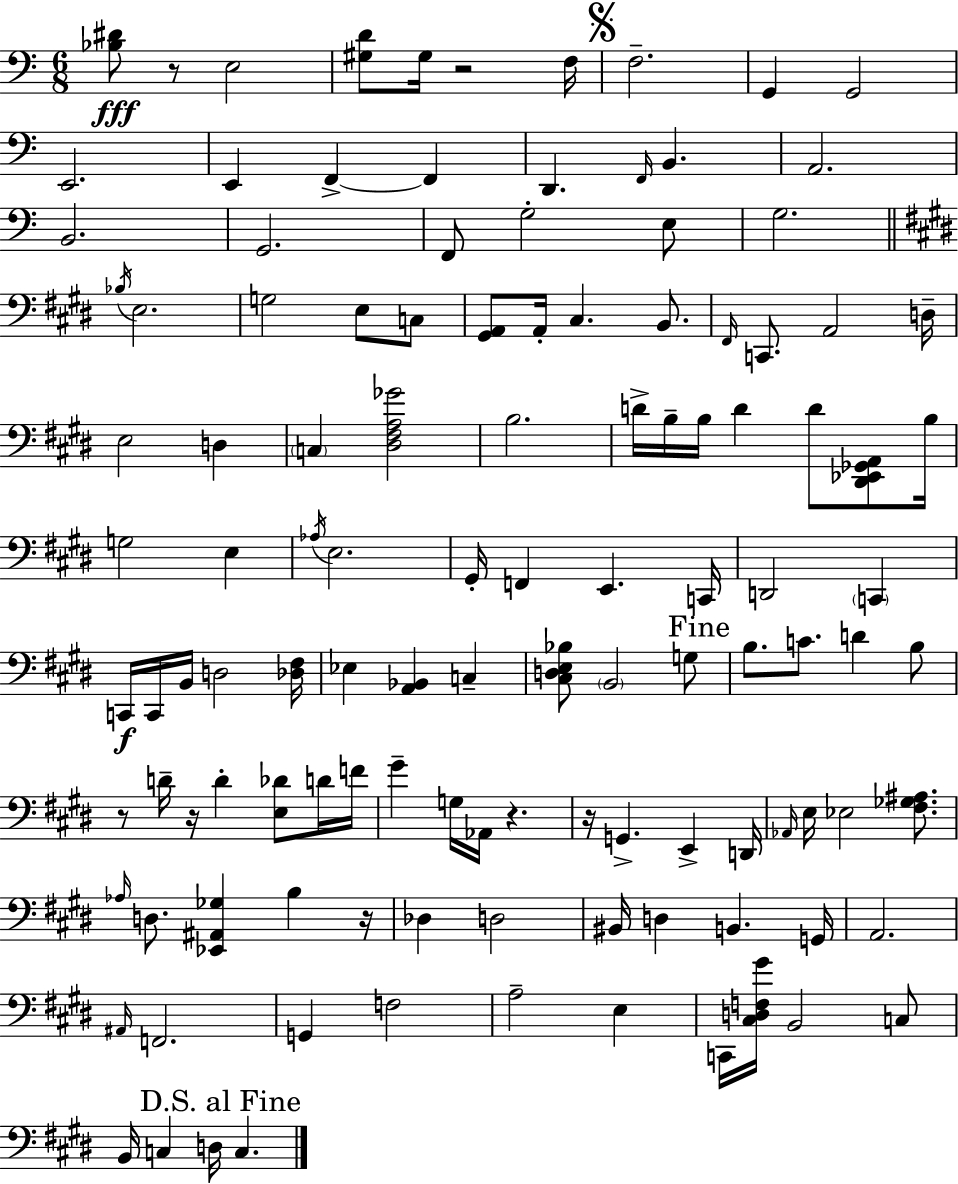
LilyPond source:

{
  \clef bass
  \numericTimeSignature
  \time 6/8
  \key c \major
  <bes dis'>8\fff r8 e2 | <gis d'>8 gis16 r2 f16 | \mark \markup { \musicglyph "scripts.segno" } f2.-- | g,4 g,2 | \break e,2. | e,4 f,4->~ f,4 | d,4. \grace { f,16 } b,4. | a,2. | \break b,2. | g,2. | f,8 g2-. e8 | g2. | \break \bar "||" \break \key e \major \acciaccatura { bes16 } e2. | g2 e8 c8 | <gis, a,>8 a,16-. cis4. b,8. | \grace { fis,16 } c,8. a,2 d16-- | \break e2 d4 | \parenthesize c4 <dis fis a ges'>2 | b2. | d'16-> b16-- b16 d'4 d'8 <dis, ees, ges, a,>8 b16 | \break g2 e4 | \acciaccatura { aes16 } e2. | gis,16-. f,4 e,4. c,16 | d,2 \parenthesize c,4 | \break c,16\f c,16 b,16 d2 <des fis>16 | ees4 <a, bes,>4 c4-- | <cis d e bes>8 \parenthesize b,2 g8 | \once \override Score.RehearsalMark.break-visibility = #begin-of-line-invisible \once \override Score.RehearsalMark.self-alignment-X = #RIGHT \mark "Fine" b8. c'8. d'4 b8 | \break r8 d'16-- r16 d'4-. <e des'>8 d'16 f'16 | gis'4-- g16 aes,16 r4. | r16 g,4.-> e,4-> d,16 | \grace { aes,16 } e16 ees2 <fis ges ais>8. | \break \grace { aes16 } d8. <ees, ais, ges>4 b4 r16 | des4 d2 | bis,16 d4 b,4. g,16 | a,2. | \break \grace { ais,16 } f,2. | g,4 f2 | a2-- e4 | c,16 <cis d f gis'>16 b,2 c8 | \break b,16 c4 d16 c4. | \once \override Score.RehearsalMark.break-visibility = #begin-of-line-invisible \once \override Score.RehearsalMark.self-alignment-X = #RIGHT \mark "D.S. al Fine" \bar "|."
}